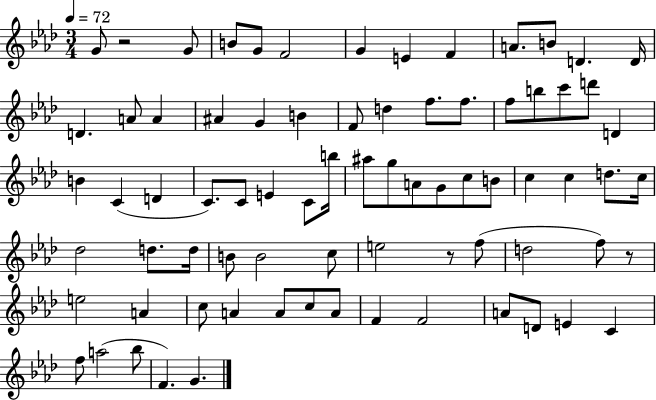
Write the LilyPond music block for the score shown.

{
  \clef treble
  \numericTimeSignature
  \time 3/4
  \key aes \major
  \tempo 4 = 72
  g'8 r2 g'8 | b'8 g'8 f'2 | g'4 e'4 f'4 | a'8. b'8 d'4. d'16 | \break d'4. a'8 a'4 | ais'4 g'4 b'4 | f'8 d''4 f''8. f''8. | f''8 b''8 c'''8 d'''8 d'4 | \break b'4 c'4( d'4 | c'8.) c'8 e'4 c'8 b''16 | ais''8 g''8 a'8 g'8 c''8 b'8 | c''4 c''4 d''8. c''16 | \break des''2 d''8. d''16 | b'8 b'2 c''8 | e''2 r8 f''8( | d''2 f''8) r8 | \break e''2 a'4 | c''8 a'4 a'8 c''8 a'8 | f'4 f'2 | a'8 d'8 e'4 c'4 | \break f''8 a''2( bes''8 | f'4.) g'4. | \bar "|."
}